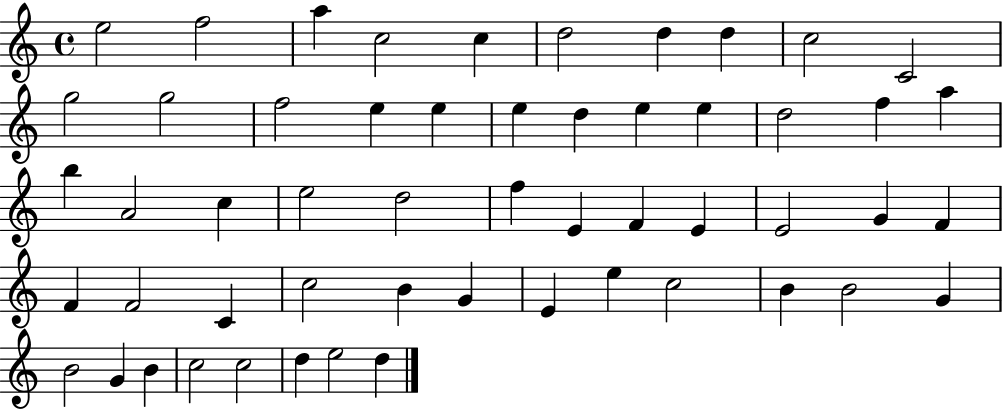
X:1
T:
M:C
L:1/8
K:C
e4 f4 | a2 c4 c2 | d4 d2 d2 | c4 C4 |
g4 g4 | f4 e2 e2 | e2 d2 e2 e2 | d4 f2 a2 |
b2 A4 c2 | e4 d4 | f2 E2 F2 E2 | E4 G2 F2 |
F2 F4 C2 | c4 B2 G2 | E2 e2 c4 | B2 B4 G2 |
B4 G2 B2 | c4 c4 | d2 e4 d2 |]